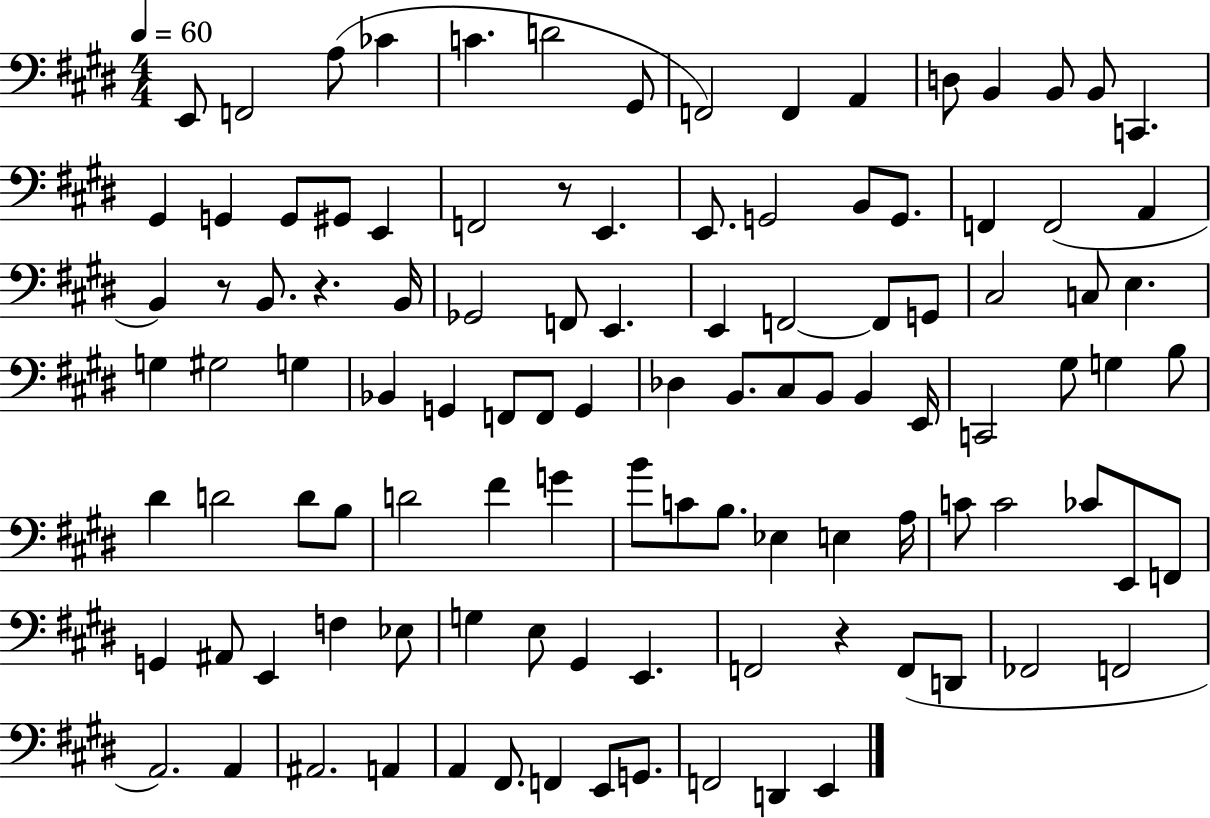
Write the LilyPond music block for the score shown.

{
  \clef bass
  \numericTimeSignature
  \time 4/4
  \key e \major
  \tempo 4 = 60
  e,8 f,2 a8( ces'4 | c'4. d'2 gis,8 | f,2) f,4 a,4 | d8 b,4 b,8 b,8 c,4. | \break gis,4 g,4 g,8 gis,8 e,4 | f,2 r8 e,4. | e,8. g,2 b,8 g,8. | f,4 f,2( a,4 | \break b,4) r8 b,8. r4. b,16 | ges,2 f,8 e,4. | e,4 f,2~ f,8 g,8 | cis2 c8 e4. | \break g4 gis2 g4 | bes,4 g,4 f,8 f,8 g,4 | des4 b,8. cis8 b,8 b,4 e,16 | c,2 gis8 g4 b8 | \break dis'4 d'2 d'8 b8 | d'2 fis'4 g'4 | b'8 c'8 b8. ees4 e4 a16 | c'8 c'2 ces'8 e,8 f,8 | \break g,4 ais,8 e,4 f4 ees8 | g4 e8 gis,4 e,4. | f,2 r4 f,8( d,8 | fes,2 f,2 | \break a,2.) a,4 | ais,2. a,4 | a,4 fis,8. f,4 e,8 g,8. | f,2 d,4 e,4 | \break \bar "|."
}